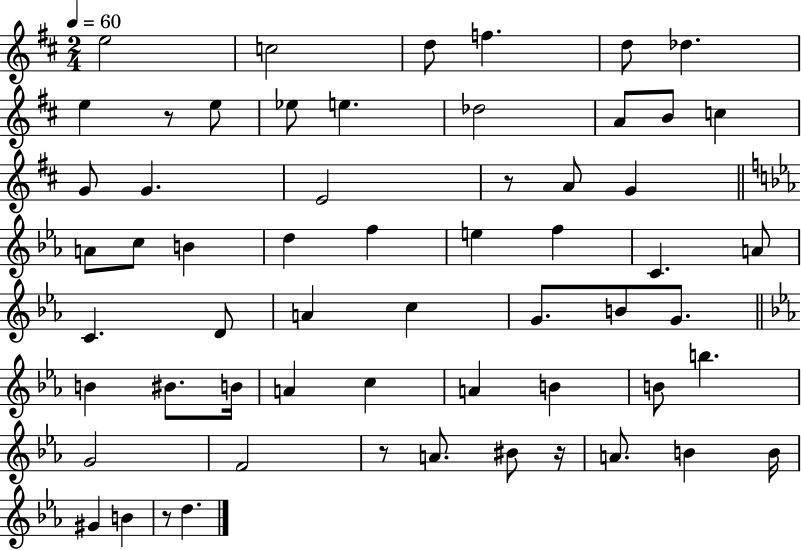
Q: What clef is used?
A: treble